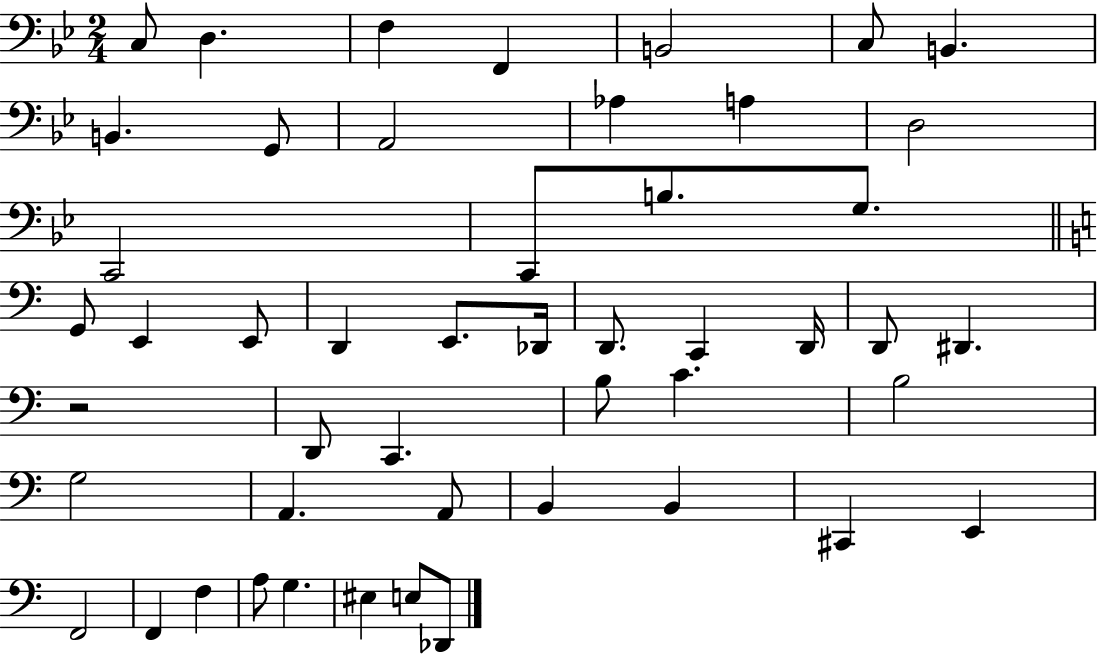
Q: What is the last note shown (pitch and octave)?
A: Db2